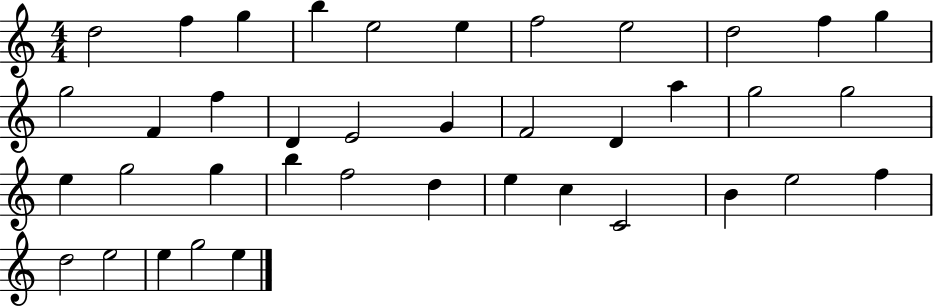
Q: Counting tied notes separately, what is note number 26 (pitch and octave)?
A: B5